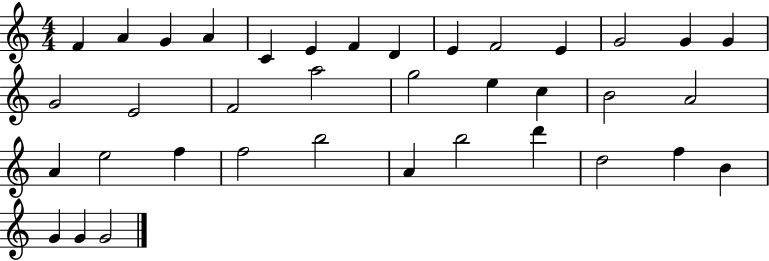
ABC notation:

X:1
T:
M:4/4
L:1/8
K:C
F2 A2 G2 A2 | C2 E2 F2 D2 | E2 F4 E2 | G4 G2 G2 |
G4 E4 | F4 a4 | g4 e2 c2 | B4 A4 |
A2 e4 f2 | f4 b4 | A2 b4 d'2 | d4 f2 B2 |
G2 G2 G4 |]